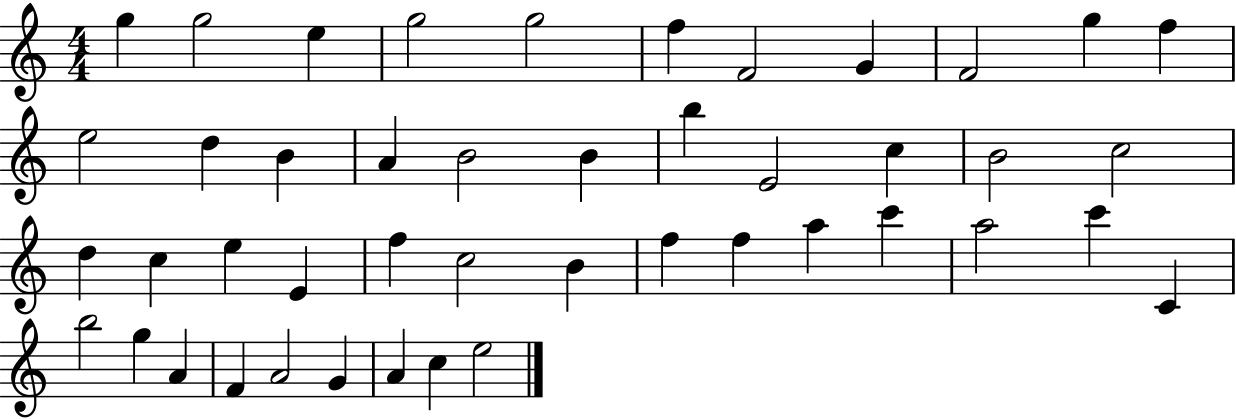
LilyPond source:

{
  \clef treble
  \numericTimeSignature
  \time 4/4
  \key c \major
  g''4 g''2 e''4 | g''2 g''2 | f''4 f'2 g'4 | f'2 g''4 f''4 | \break e''2 d''4 b'4 | a'4 b'2 b'4 | b''4 e'2 c''4 | b'2 c''2 | \break d''4 c''4 e''4 e'4 | f''4 c''2 b'4 | f''4 f''4 a''4 c'''4 | a''2 c'''4 c'4 | \break b''2 g''4 a'4 | f'4 a'2 g'4 | a'4 c''4 e''2 | \bar "|."
}